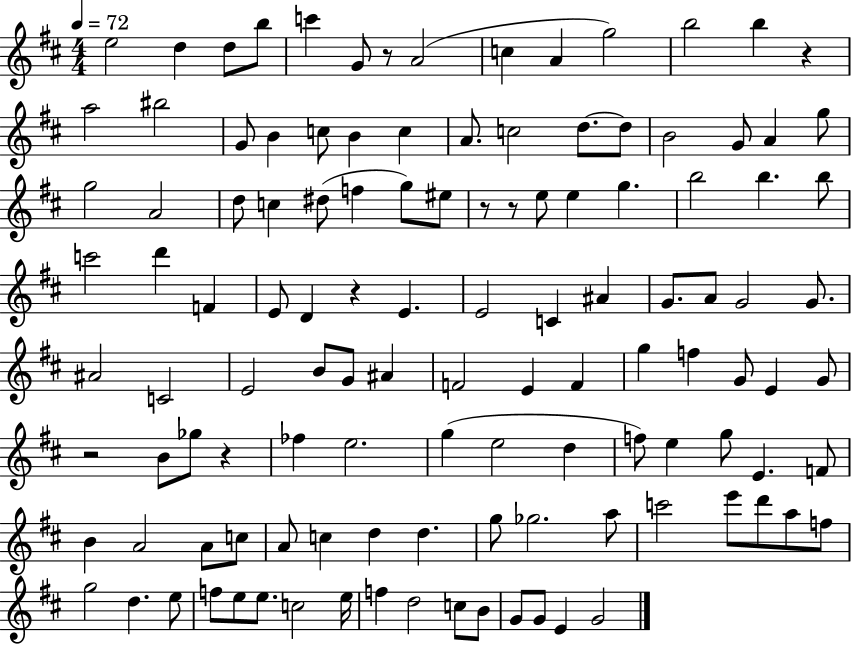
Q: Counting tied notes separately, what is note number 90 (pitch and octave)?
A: Gb5